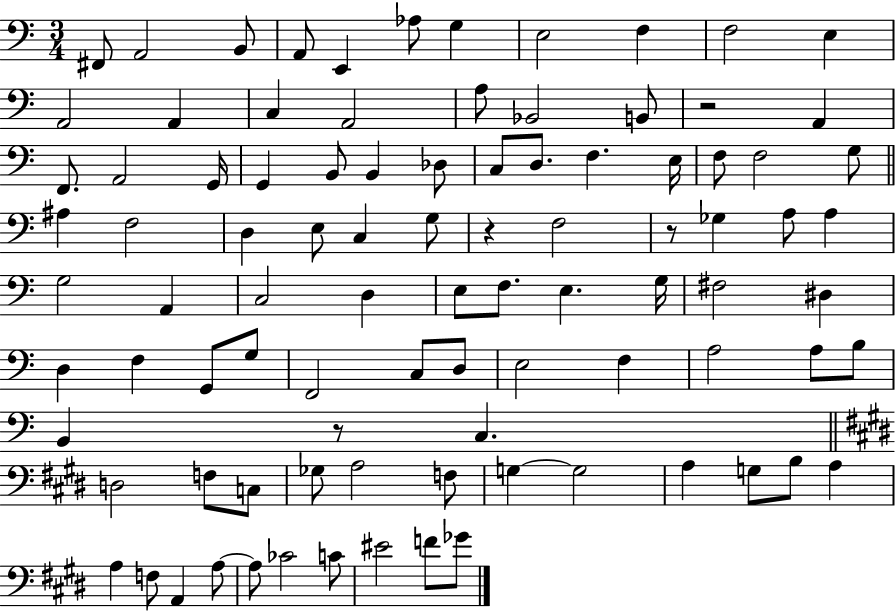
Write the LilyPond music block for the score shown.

{
  \clef bass
  \numericTimeSignature
  \time 3/4
  \key c \major
  fis,8 a,2 b,8 | a,8 e,4 aes8 g4 | e2 f4 | f2 e4 | \break a,2 a,4 | c4 a,2 | a8 bes,2 b,8 | r2 a,4 | \break f,8. a,2 g,16 | g,4 b,8 b,4 des8 | c8 d8. f4. e16 | f8 f2 g8 | \break \bar "||" \break \key a \minor ais4 f2 | d4 e8 c4 g8 | r4 f2 | r8 ges4 a8 a4 | \break g2 a,4 | c2 d4 | e8 f8. e4. g16 | fis2 dis4 | \break d4 f4 g,8 g8 | f,2 c8 d8 | e2 f4 | a2 a8 b8 | \break b,4 r8 c4. | \bar "||" \break \key e \major d2 f8 c8 | ges8 a2 f8 | g4~ g2 | a4 g8 b8 a4 | \break a4 f8 a,4 a8~ | a8 ces'2 c'8 | eis'2 f'8 ges'8 | \bar "|."
}